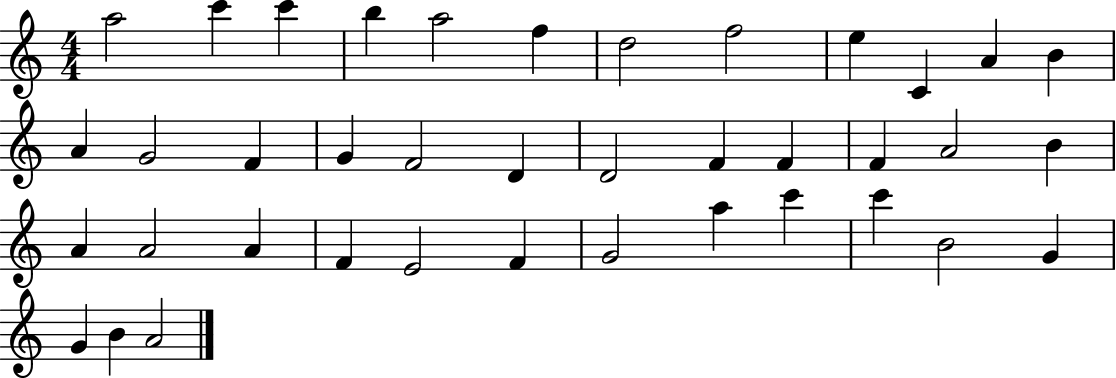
A5/h C6/q C6/q B5/q A5/h F5/q D5/h F5/h E5/q C4/q A4/q B4/q A4/q G4/h F4/q G4/q F4/h D4/q D4/h F4/q F4/q F4/q A4/h B4/q A4/q A4/h A4/q F4/q E4/h F4/q G4/h A5/q C6/q C6/q B4/h G4/q G4/q B4/q A4/h